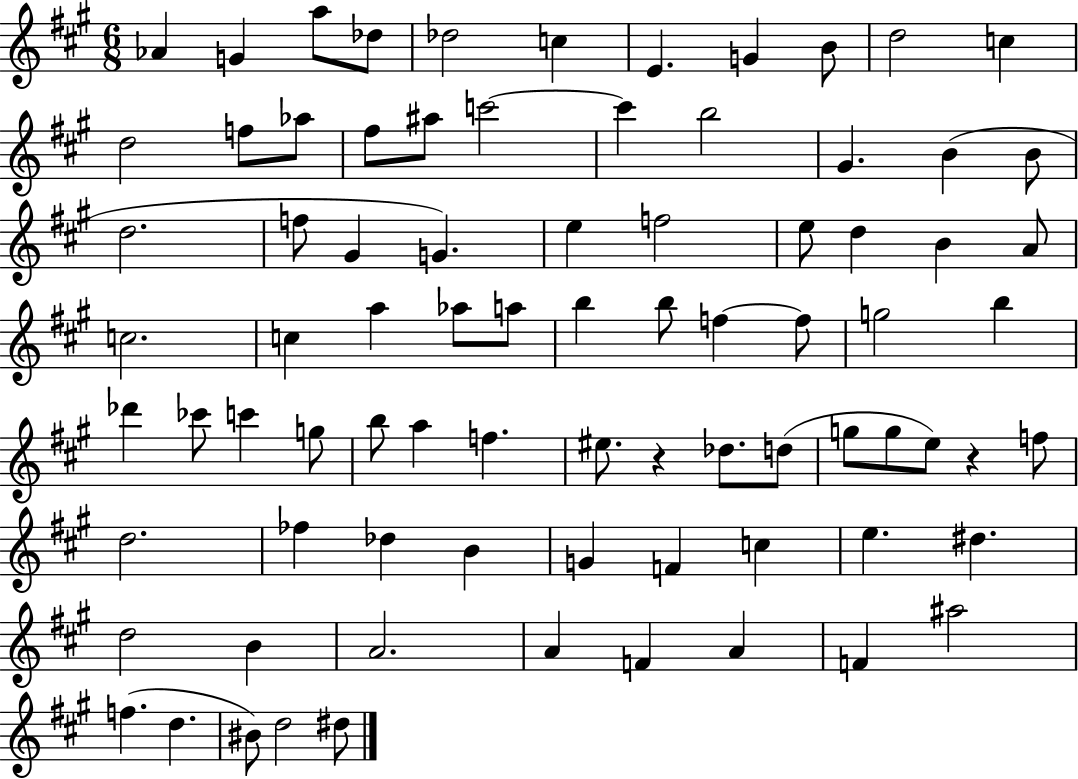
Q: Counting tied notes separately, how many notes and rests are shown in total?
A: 81